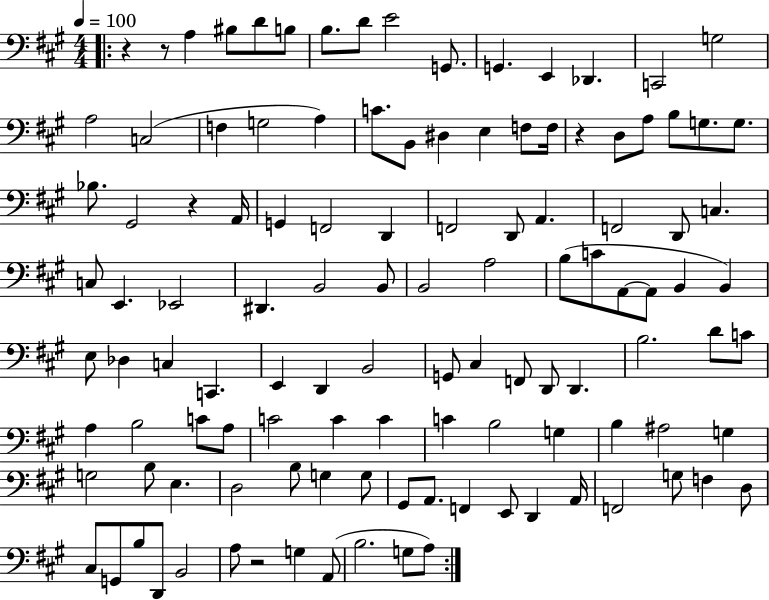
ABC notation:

X:1
T:
M:4/4
L:1/8
Q:1/4=100
K:A clef=bass
|: z2 z A,2 ^B, D =B, | B,3/2 D E4 =G,,3/2 | =G,,3 E,,2 _D,,3 | =C,,4 =G,4 |
A,4 (=C,4 | =F,2 =G,4 A,2) | =C3/2 B,, ^D,2 E,2 =F, =F,/2 | z2 D, A, B, =G,3/2 =G,3/2 |
_B,3/2 G,,4 z2 A,,/2 | =G,,2 =F,,4 D,,2 | =F,,4 D,, A,,3 | =F,,4 D,, =C,3 |
=C, E,,3 _E,,4 | ^D,,3 B,,4 B,, | B,,4 A,4 | (B, =C A,,- A,, B,,2 B,,2) |
E, _D,2 =C,2 =C,,3 | E,,2 D,,2 B,,4 | =G,, C,2 =F,, D,, D,,3 | B,6 D =C |
A,2 B,4 =C A, | =C4 =C2 =C2 | =C2 B,4 =G,2 | B,2 ^A,4 =G,2 |
=G,4 B, E,3 | D,4 B, =G,2 =G, | G,, A,,3/2 =F,,2 E,, D,,2 A,,/2 | =F,,4 =G, =F,2 D, |
C, =G,, B, D,, B,,4 | A, z4 =G,2 (A,, | B,6 =G, A,) :|